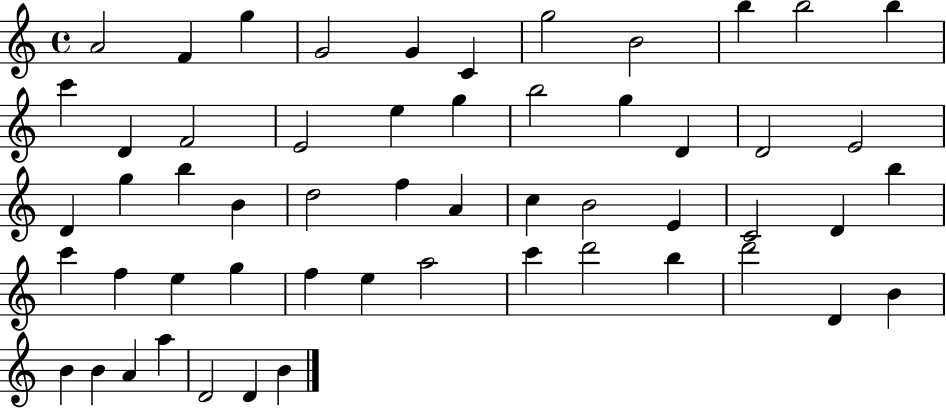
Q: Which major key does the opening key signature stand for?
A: C major